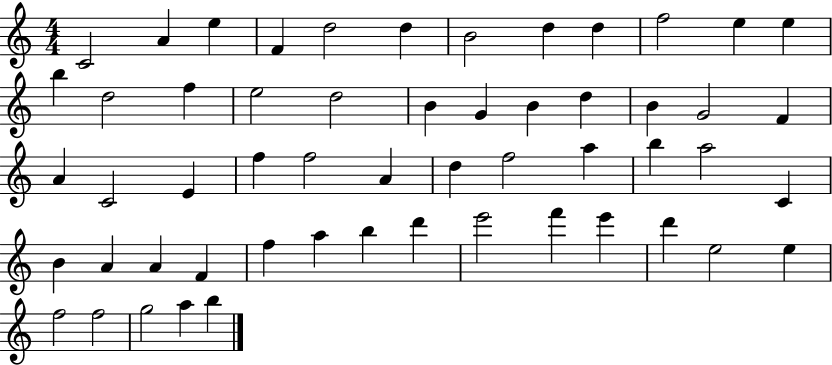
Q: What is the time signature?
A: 4/4